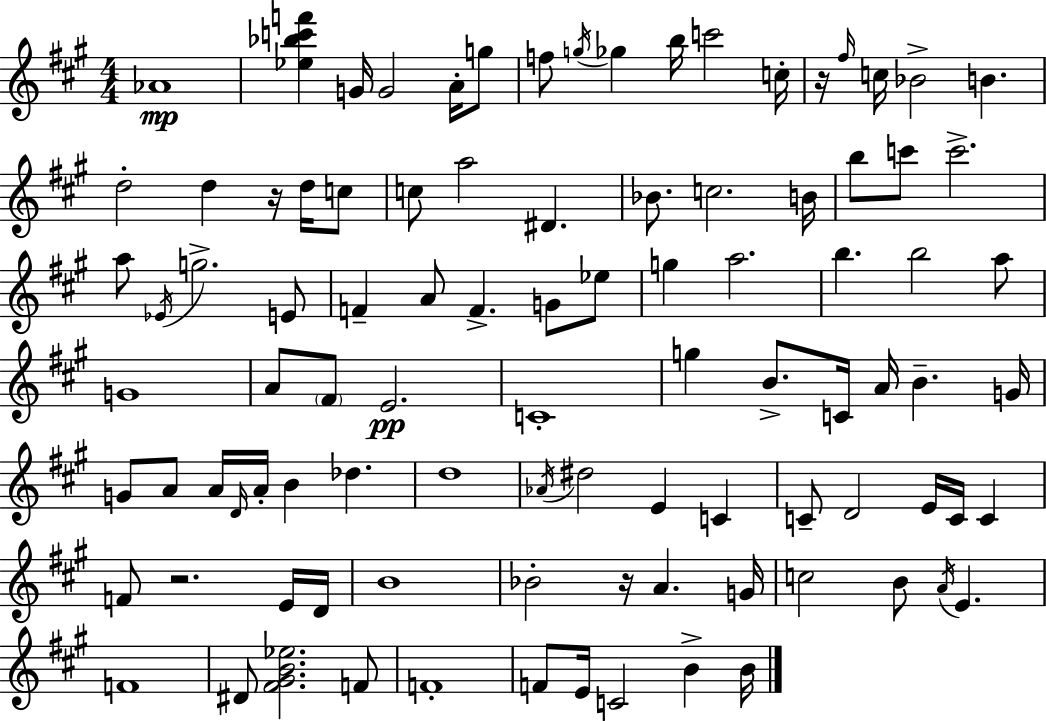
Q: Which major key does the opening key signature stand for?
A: A major